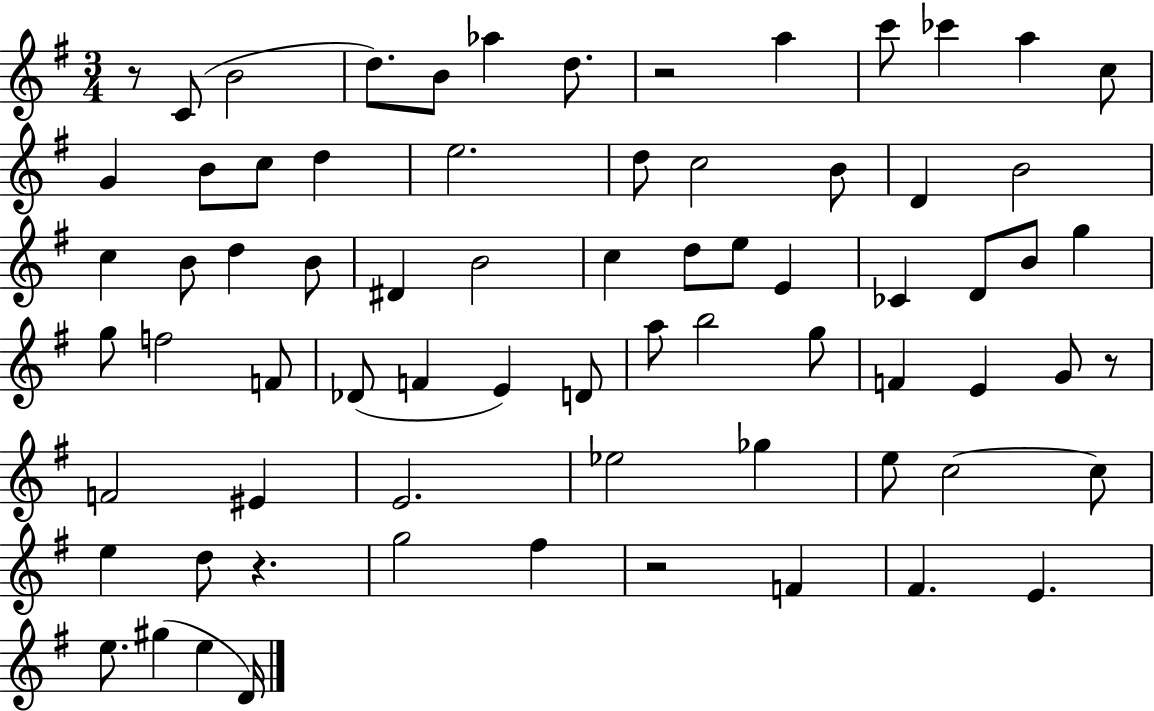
{
  \clef treble
  \numericTimeSignature
  \time 3/4
  \key g \major
  r8 c'8( b'2 | d''8.) b'8 aes''4 d''8. | r2 a''4 | c'''8 ces'''4 a''4 c''8 | \break g'4 b'8 c''8 d''4 | e''2. | d''8 c''2 b'8 | d'4 b'2 | \break c''4 b'8 d''4 b'8 | dis'4 b'2 | c''4 d''8 e''8 e'4 | ces'4 d'8 b'8 g''4 | \break g''8 f''2 f'8 | des'8( f'4 e'4) d'8 | a''8 b''2 g''8 | f'4 e'4 g'8 r8 | \break f'2 eis'4 | e'2. | ees''2 ges''4 | e''8 c''2~ c''8 | \break e''4 d''8 r4. | g''2 fis''4 | r2 f'4 | fis'4. e'4. | \break e''8. gis''4( e''4 d'16) | \bar "|."
}